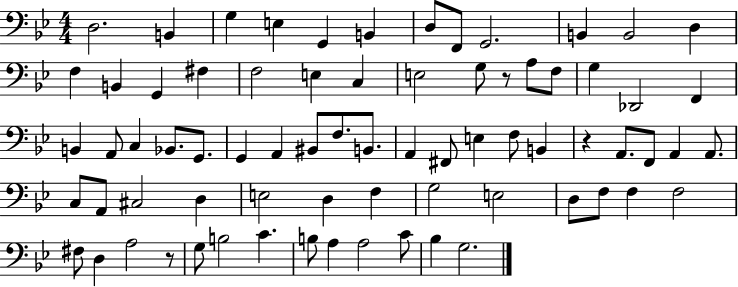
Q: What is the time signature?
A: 4/4